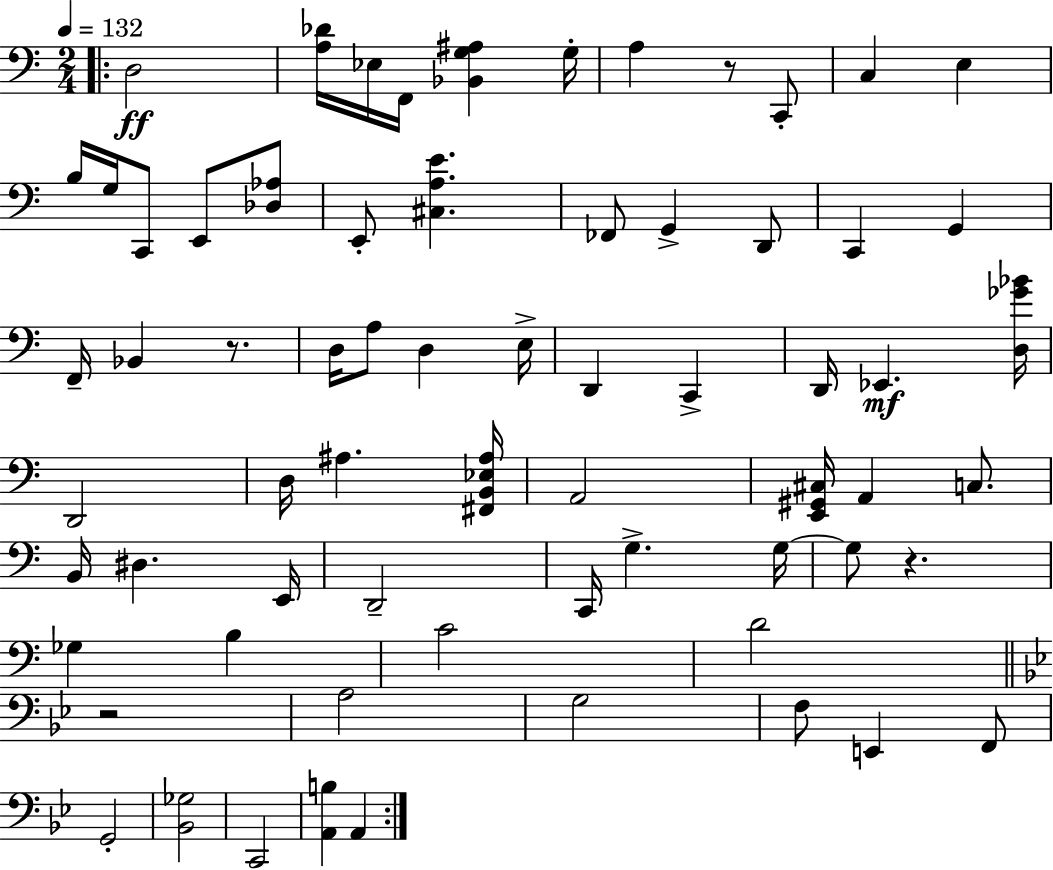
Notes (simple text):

D3/h [A3,Db4]/s Eb3/s F2/s [Bb2,G3,A#3]/q G3/s A3/q R/e C2/e C3/q E3/q B3/s G3/s C2/e E2/e [Db3,Ab3]/e E2/e [C#3,A3,E4]/q. Fb2/e G2/q D2/e C2/q G2/q F2/s Bb2/q R/e. D3/s A3/e D3/q E3/s D2/q C2/q D2/s Eb2/q. [D3,Gb4,Bb4]/s D2/h D3/s A#3/q. [F#2,B2,Eb3,A#3]/s A2/h [E2,G#2,C#3]/s A2/q C3/e. B2/s D#3/q. E2/s D2/h C2/s G3/q. G3/s G3/e R/q. Gb3/q B3/q C4/h D4/h R/h A3/h G3/h F3/e E2/q F2/e G2/h [Bb2,Gb3]/h C2/h [A2,B3]/q A2/q